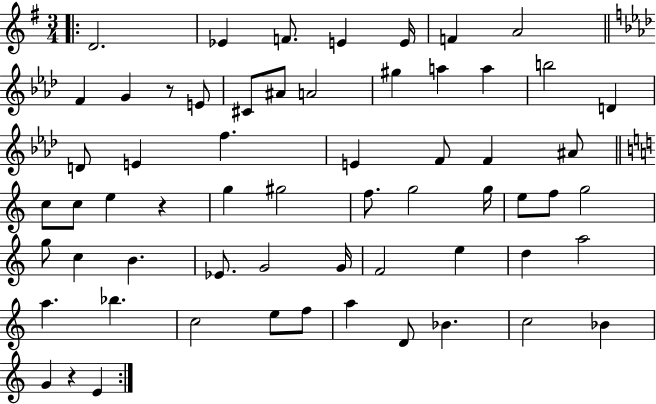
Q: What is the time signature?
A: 3/4